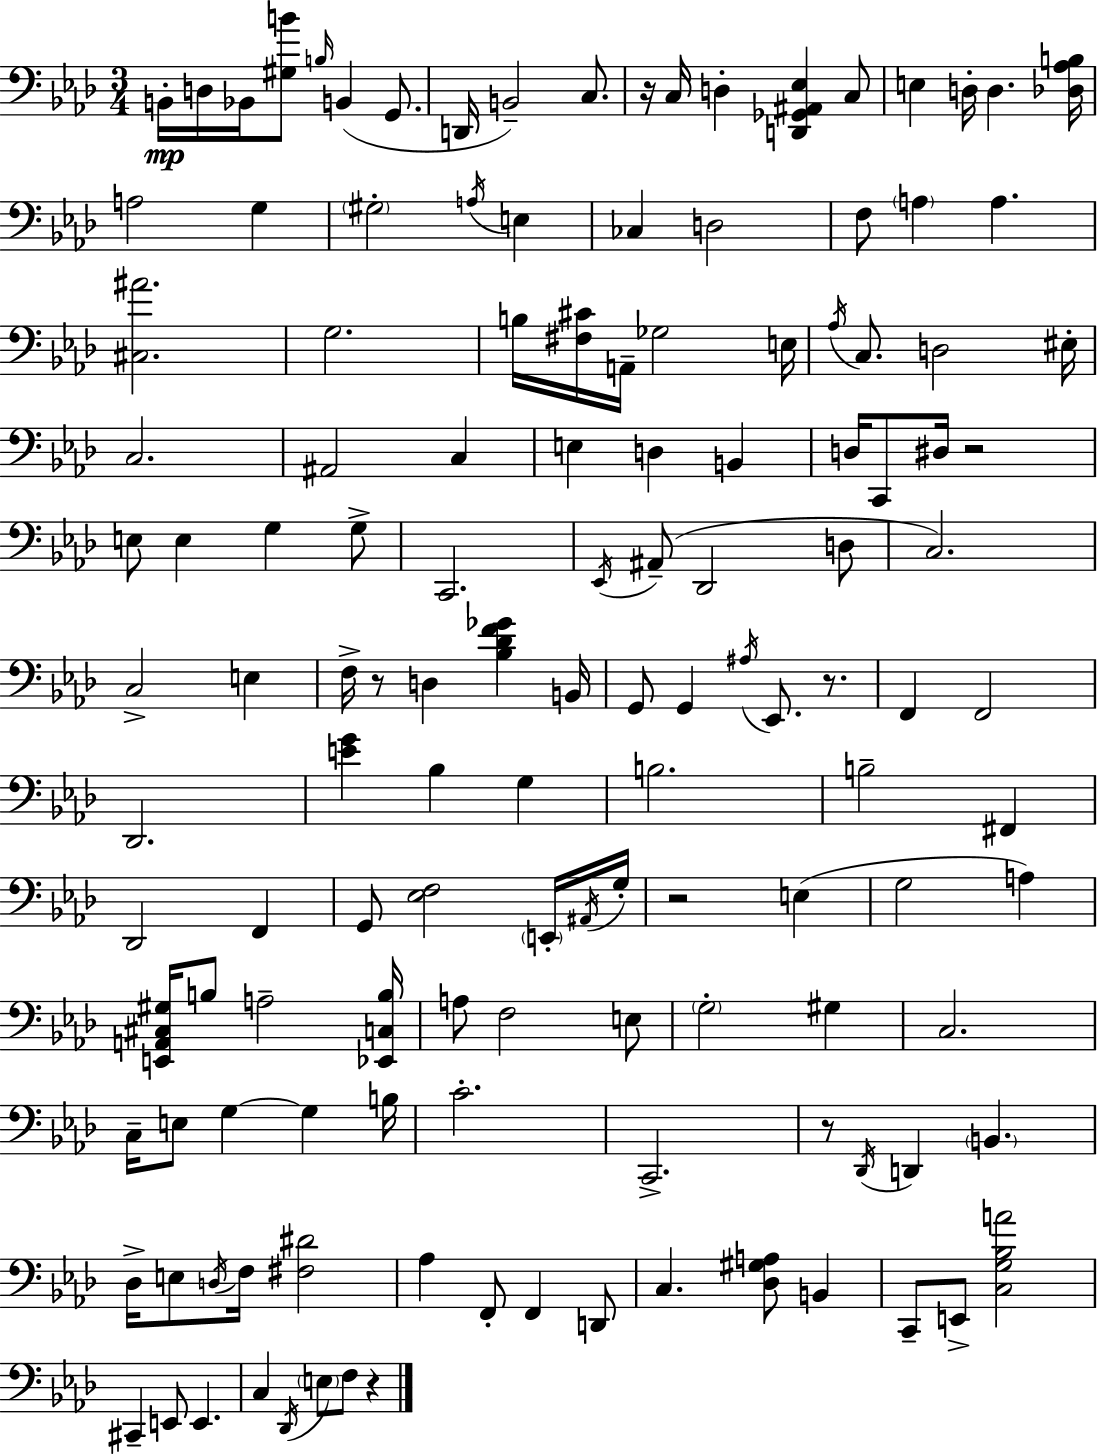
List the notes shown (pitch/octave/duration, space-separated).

B2/s D3/s Bb2/s [G#3,B4]/e {B3/s} B2/q G2/e. D2/s B2/h C3/e. R/s C3/s D3/q [D2,Gb2,A#2,Eb3]/q C3/e E3/q D3/s D3/q. [Db3,Ab3,B3]/s A3/h G3/q G#3/h {A3/s} E3/q Cb3/q D3/h F3/e A3/q A3/q. [C#3,A#4]/h. G3/h. B3/s [F#3,C#4]/s A2/s Gb3/h E3/s {Ab3/s} C3/e. D3/h E#3/s C3/h. A#2/h C3/q E3/q D3/q B2/q D3/s C2/e D#3/s R/h E3/e E3/q G3/q G3/e C2/h. {Eb2/s} A#2/e Db2/h D3/e C3/h. C3/h E3/q F3/s R/e D3/q [Bb3,Db4,F4,Gb4]/q B2/s G2/e G2/q {A#3/s} Eb2/e. R/e. F2/q F2/h Db2/h. [E4,G4]/q Bb3/q G3/q B3/h. B3/h F#2/q Db2/h F2/q G2/e [Eb3,F3]/h E2/s {A#2/s} G3/s R/h E3/q G3/h A3/q [E2,A2,C#3,G#3]/s B3/e A3/h [Eb2,C3,B3]/s A3/e F3/h E3/e G3/h G#3/q C3/h. C3/s E3/e G3/q G3/q B3/s C4/h. C2/h. R/e {Db2/s} D2/q B2/q. Db3/s E3/e {D3/s} F3/s [F#3,D#4]/h Ab3/q F2/e F2/q D2/e C3/q. [Db3,G#3,A3]/e B2/q C2/e E2/e [C3,G3,Bb3,A4]/h C#2/q E2/e E2/q. C3/q {Db2/s} E3/e F3/e R/q